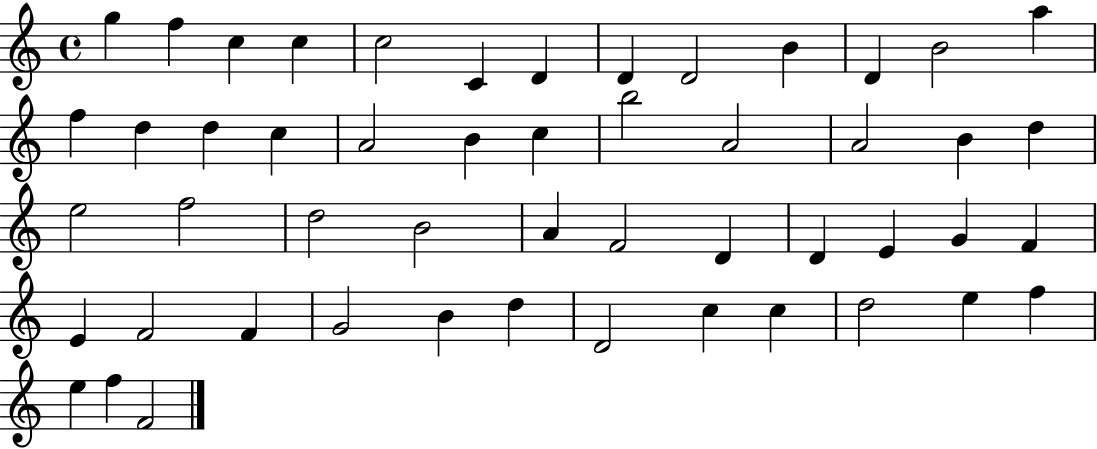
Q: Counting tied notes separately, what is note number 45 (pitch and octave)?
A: C5